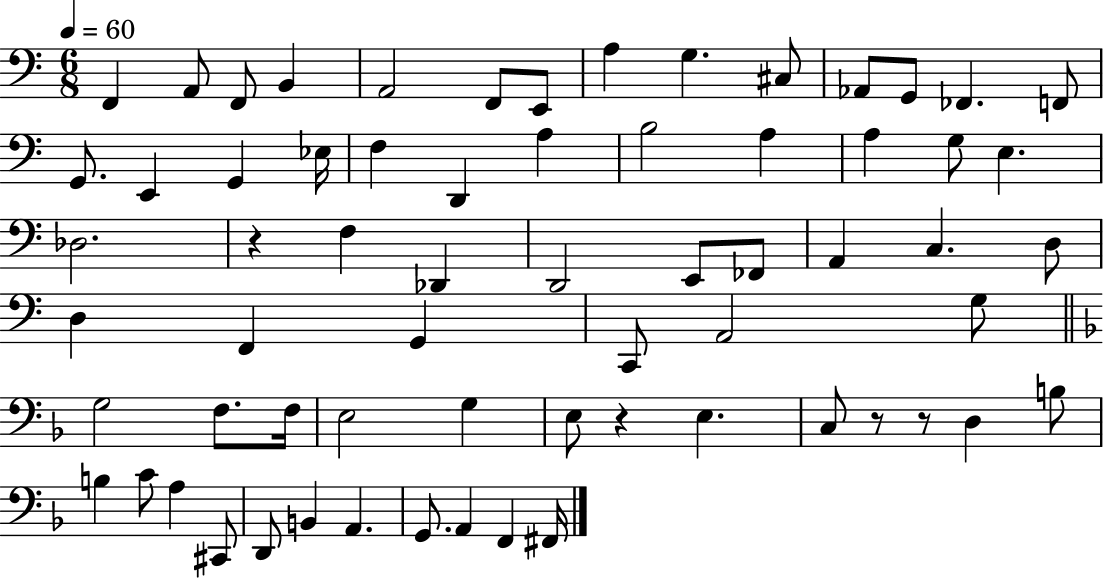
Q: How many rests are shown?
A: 4